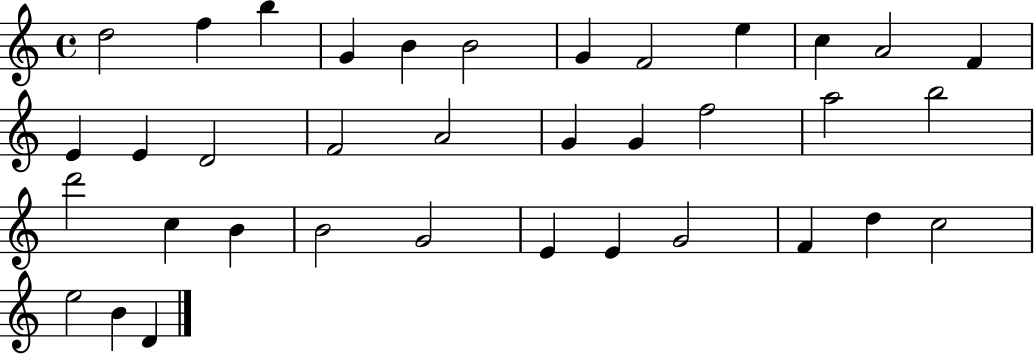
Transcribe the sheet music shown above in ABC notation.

X:1
T:
M:C
L:1/8
K:C
d4 f2 b2 | G2 B2 B4 | G2 F4 e2 | c2 A4 F2 |
E2 E2 D4 | F4 A4 | G2 G2 f4 | a4 b4 |
d'4 c2 B2 | B4 G4 | E2 E2 G4 | F2 d2 c4 |
e4 B2 D2 |]